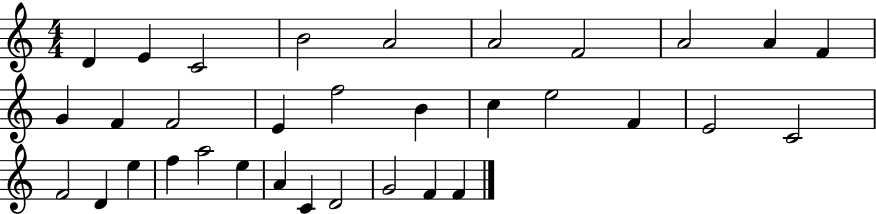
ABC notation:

X:1
T:
M:4/4
L:1/8
K:C
D2 E2 C4 | B4 A4 | A4 F4 | A4 A2 F2 |
G2 F2 F4 | E2 f4 B2 | c2 e4 F2 | E4 C4 |
F4 D2 e2 | f2 a4 e2 | A2 C2 D4 | G4 F2 F2 |]